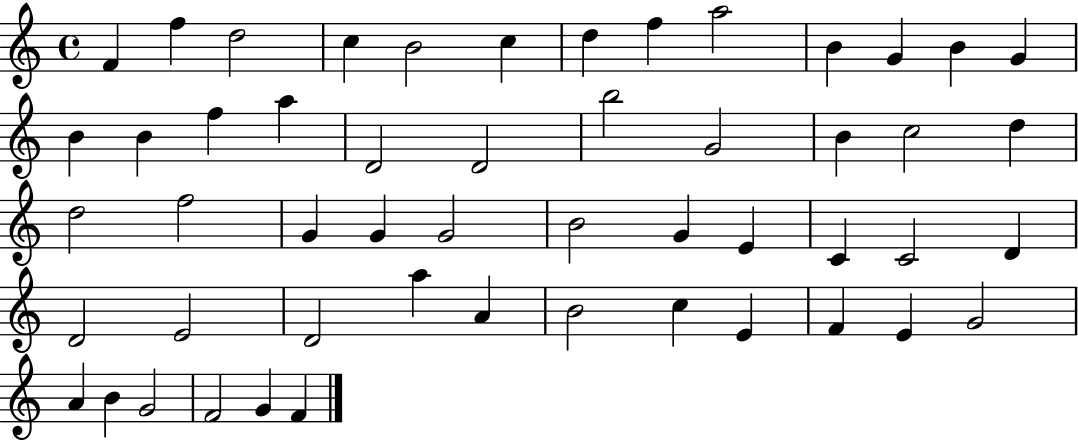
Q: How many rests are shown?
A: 0